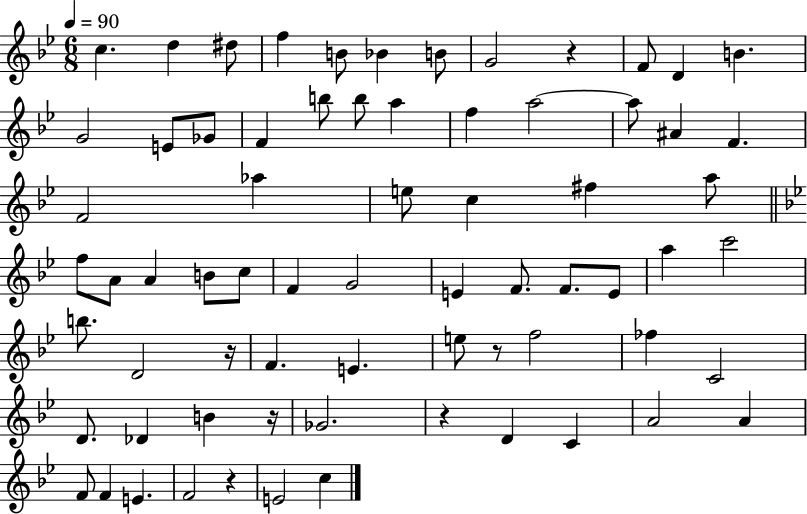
{
  \clef treble
  \numericTimeSignature
  \time 6/8
  \key bes \major
  \tempo 4 = 90
  c''4. d''4 dis''8 | f''4 b'8 bes'4 b'8 | g'2 r4 | f'8 d'4 b'4. | \break g'2 e'8 ges'8 | f'4 b''8 b''8 a''4 | f''4 a''2~ | a''8 ais'4 f'4. | \break f'2 aes''4 | e''8 c''4 fis''4 a''8 | \bar "||" \break \key g \minor f''8 a'8 a'4 b'8 c''8 | f'4 g'2 | e'4 f'8. f'8. e'8 | a''4 c'''2 | \break b''8. d'2 r16 | f'4. e'4. | e''8 r8 f''2 | fes''4 c'2 | \break d'8. des'4 b'4 r16 | ges'2. | r4 d'4 c'4 | a'2 a'4 | \break f'8 f'4 e'4. | f'2 r4 | e'2 c''4 | \bar "|."
}